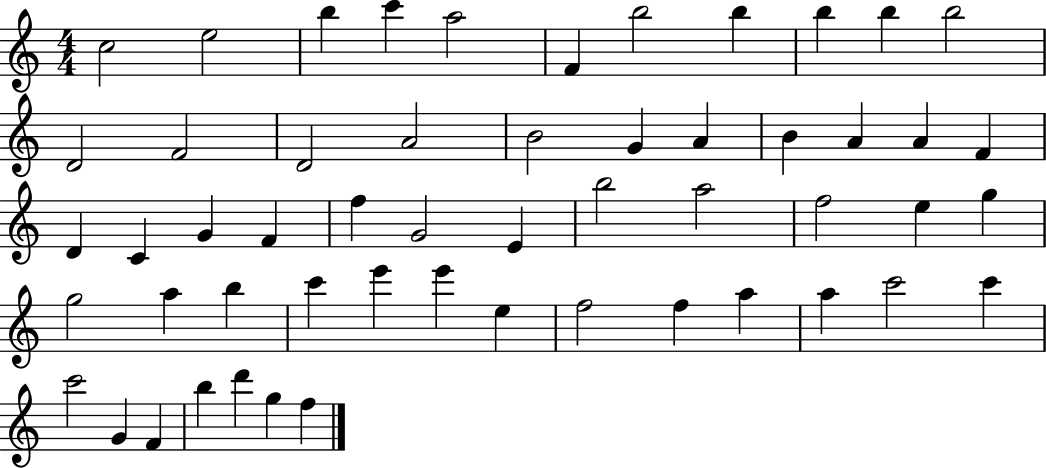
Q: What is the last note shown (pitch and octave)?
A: F5